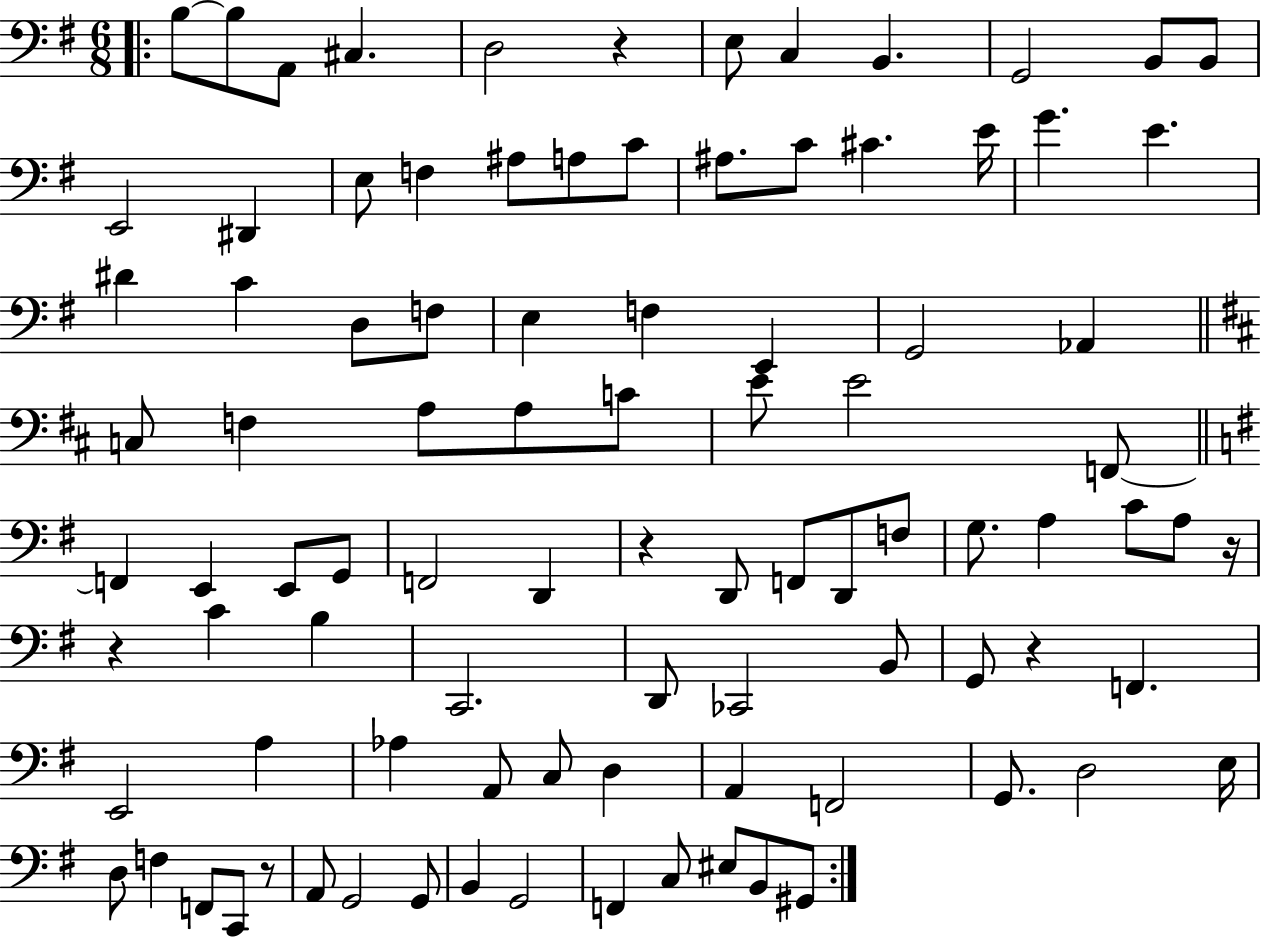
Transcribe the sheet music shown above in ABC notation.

X:1
T:
M:6/8
L:1/8
K:G clef=bass
|: B,- B, A,, ^C,3 | D,4 z2 | E, C,2 B,,3 | G,,4 B,, B,, |
E,,4 ^D,,2 | E, =F,2 ^A, =A, C | ^A,3/2 C ^C3 E/2 | G3 E3 |
^D2 C2 =D, =F, | E,2 =F,2 E,,2 | G,,4 _A,,2 ||
K:D clef=bass
=C, =F,2 A, A, =C | E E4 =F,,- ||
K:G clef=bass
=F,,2 E,,2 E,, G,, | =F,,4 D,,2 | z2 D,, =F,, D,, =F, | G,3/2 A,2 C A, z/2 |
z2 C2 B,2 | C,,6 | D,, _C,,4 B,, | G,, z2 =F,,3 |
E,,4 A,2 | _A,2 =A,, C, D,2 | A,,2 =F,,4 | G,,3/2 D,4 E,/2 |
D, =F,2 =F,, C,, z | A,, G,,4 G,, | B,,2 G,,4 | =F,,2 C, ^E, B,, ^G,, :|